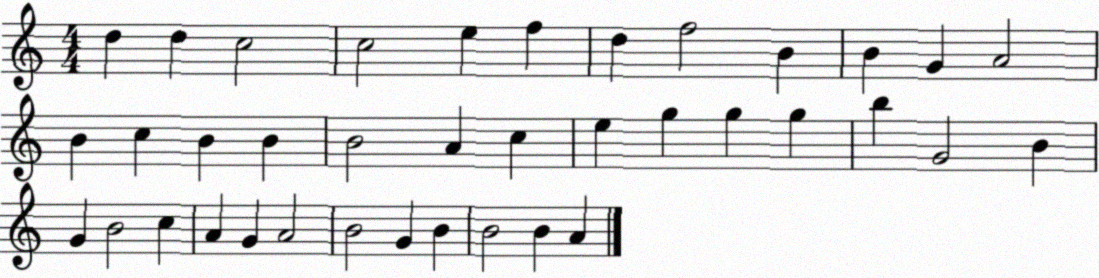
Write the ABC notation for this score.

X:1
T:
M:4/4
L:1/8
K:C
d2 d2 c4 | c4 e2 f2 | d2 f4 B2 | B2 G2 A4 |
B2 c2 B2 B2 | B4 A2 c2 | e2 g2 g2 g2 | b2 G4 B2 |
G2 B4 c2 | A2 G2 A4 | B4 G2 B2 | B4 B2 A2 |]